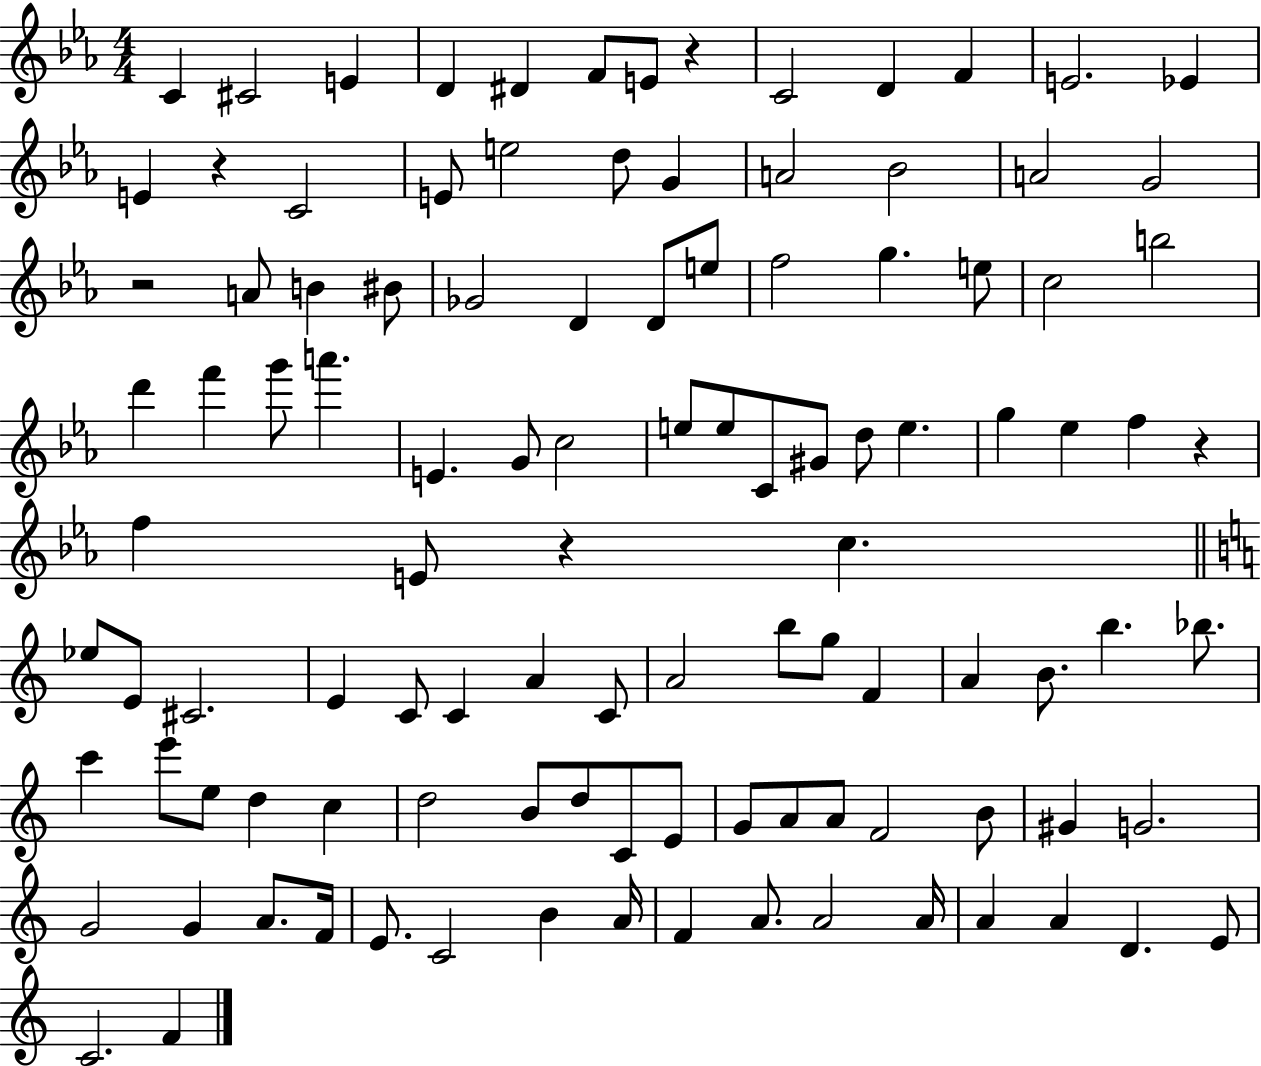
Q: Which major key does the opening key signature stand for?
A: Eb major